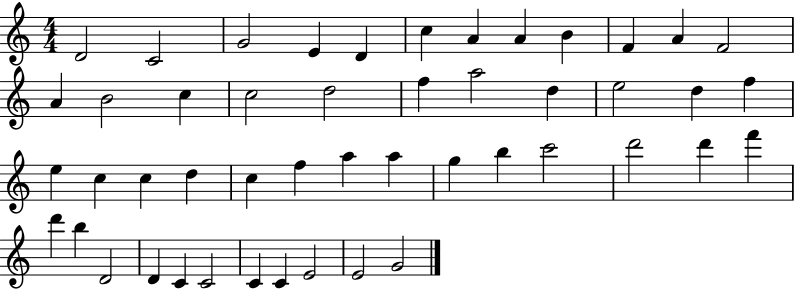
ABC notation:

X:1
T:
M:4/4
L:1/8
K:C
D4 C4 | G4 E2 D2 | c2 A2 A2 B2 | F2 A2 F4 |
A2 B4 c2 | c4 d4 | f2 a4 d2 | e4 d2 f2 |
e2 c2 c2 d2 | c2 f2 a2 a2 | g2 b2 c'4 | d'4 d'2 f'2 |
d'2 b2 D4 | D2 C2 C4 | C2 C2 E4 | E4 G4 |]